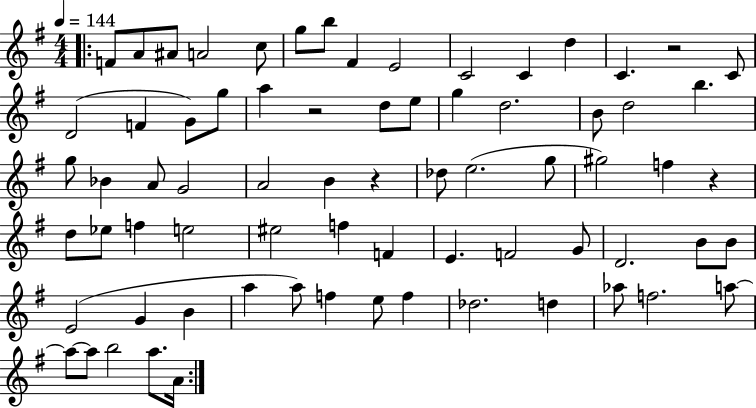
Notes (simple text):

F4/e A4/e A#4/e A4/h C5/e G5/e B5/e F#4/q E4/h C4/h C4/q D5/q C4/q. R/h C4/e D4/h F4/q G4/e G5/e A5/q R/h D5/e E5/e G5/q D5/h. B4/e D5/h B5/q. G5/e Bb4/q A4/e G4/h A4/h B4/q R/q Db5/e E5/h. G5/e G#5/h F5/q R/q D5/e Eb5/e F5/q E5/h E#5/h F5/q F4/q E4/q. F4/h G4/e D4/h. B4/e B4/e E4/h G4/q B4/q A5/q A5/e F5/q E5/e F5/q Db5/h. D5/q Ab5/e F5/h. A5/e A5/e A5/e B5/h A5/e. A4/s